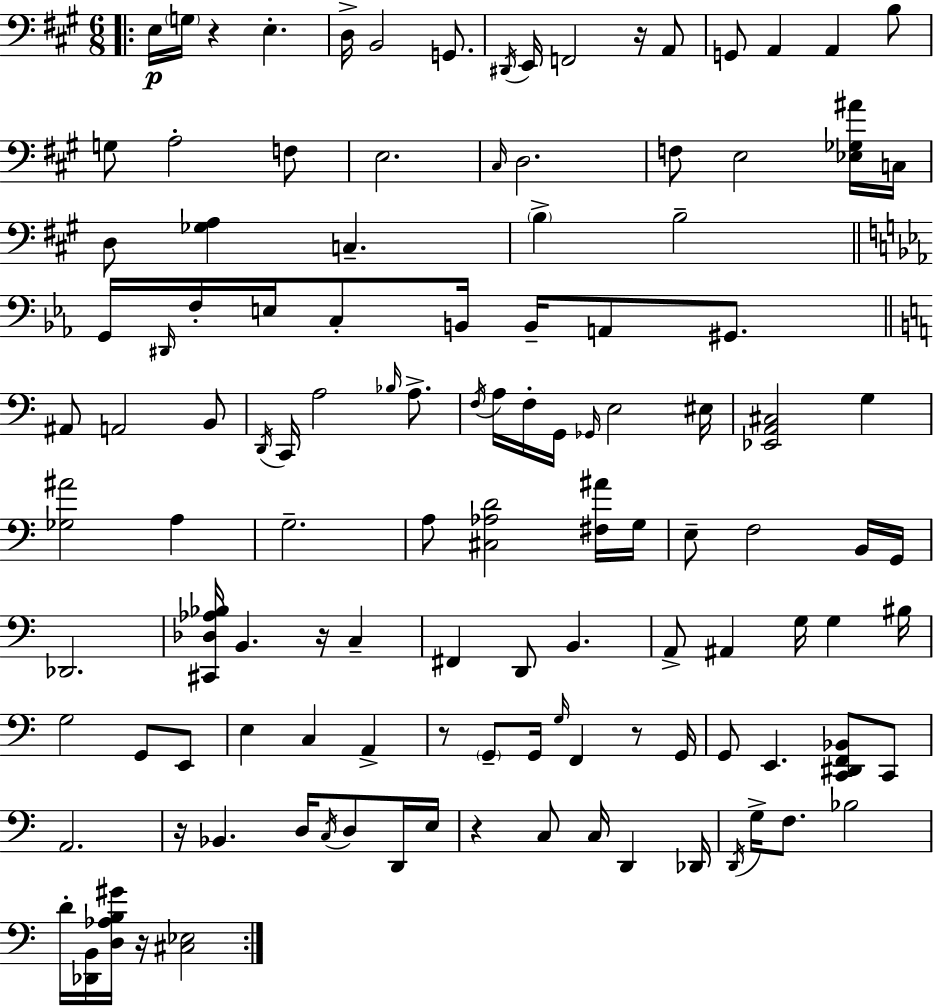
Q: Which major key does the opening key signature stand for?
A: A major